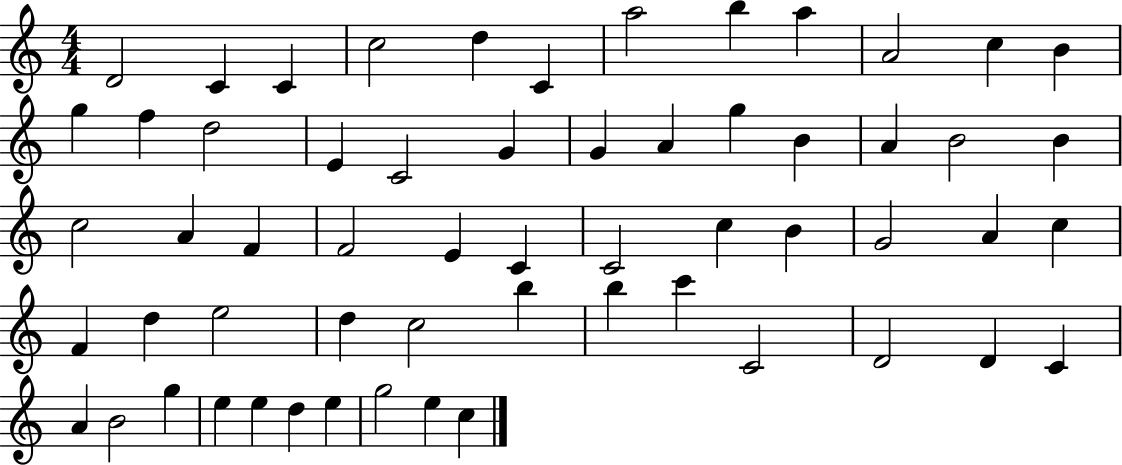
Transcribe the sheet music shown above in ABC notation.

X:1
T:
M:4/4
L:1/8
K:C
D4 C2 C2 | c4 d2 C2 | a4 b2 a2 | A4 c2 B2 |
g2 f2 d4 | E2 C4 G2 | G2 A2 g2 B2 | A2 B4 B2 |
c4 A2 F2 | F4 E2 C2 | C4 c2 B2 | G4 A2 c2 |
F2 d2 e4 | d2 c4 b2 | b2 c'2 C4 | D4 D2 C2 |
A2 B4 g2 | e2 e2 d2 e2 | g4 e2 c2 |]